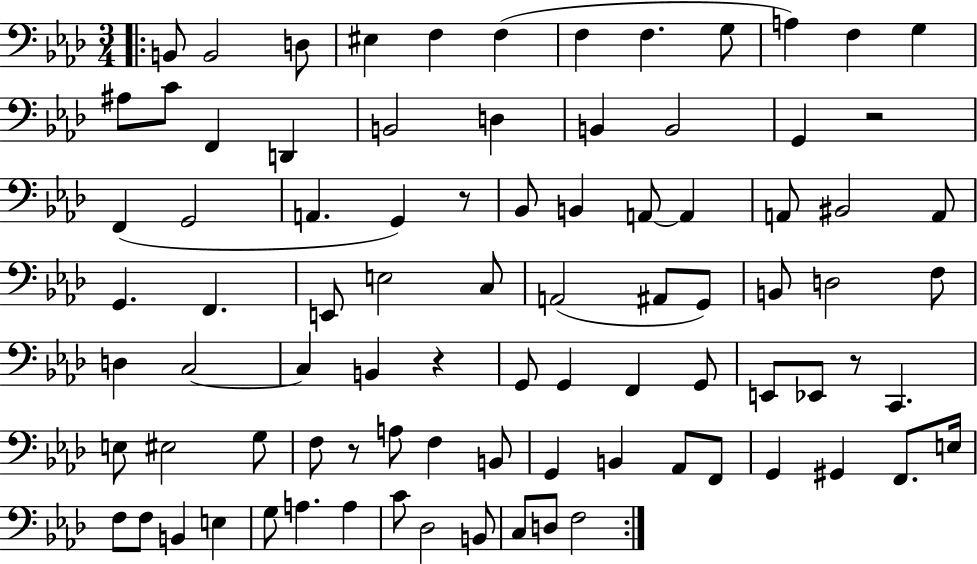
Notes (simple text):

B2/e B2/h D3/e E#3/q F3/q F3/q F3/q F3/q. G3/e A3/q F3/q G3/q A#3/e C4/e F2/q D2/q B2/h D3/q B2/q B2/h G2/q R/h F2/q G2/h A2/q. G2/q R/e Bb2/e B2/q A2/e A2/q A2/e B#2/h A2/e G2/q. F2/q. E2/e E3/h C3/e A2/h A#2/e G2/e B2/e D3/h F3/e D3/q C3/h C3/q B2/q R/q G2/e G2/q F2/q G2/e E2/e Eb2/e R/e C2/q. E3/e E#3/h G3/e F3/e R/e A3/e F3/q B2/e G2/q B2/q Ab2/e F2/e G2/q G#2/q F2/e. E3/s F3/e F3/e B2/q E3/q G3/e A3/q. A3/q C4/e Db3/h B2/e C3/e D3/e F3/h